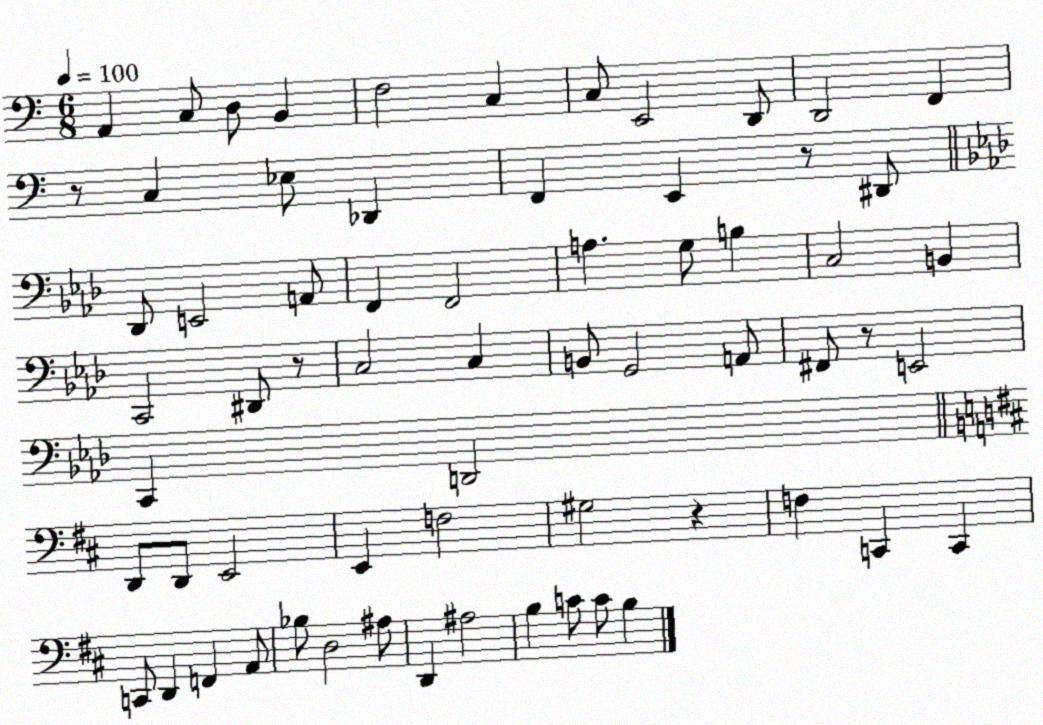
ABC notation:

X:1
T:
M:6/8
L:1/8
Q:1/4=100
K:C clef=bass
A,,2 C, D, B,,2 | F,4 C,2 | C, E,,4 D,, | D,,4 F,,2 |
z C,2 _E, _D,,2 | F,,2 E,,2 z ^D,, ||
K:Ab clef=bass
D,, =E,,4 =A,, | F,,2 F,,4 | =A,3 G, =B,2 | C,4 =B,,2 |
C,,4 ^D,, z | C,4 C,2 | =B,, G,,4 =A,, | ^F,, z =E,,4 |
C,,2 =D,,4 ||
K:D clef=bass
D,, D,, E,,4 | E,,2 =F,4 | ^G,4 z2 | =F,2 =C,,2 =C,,2 |
=C,, D,,2 =F,,2 A,, | _B, D,4 ^A, | D,,2 ^A,4 | B,2 =C =C B,2 |]